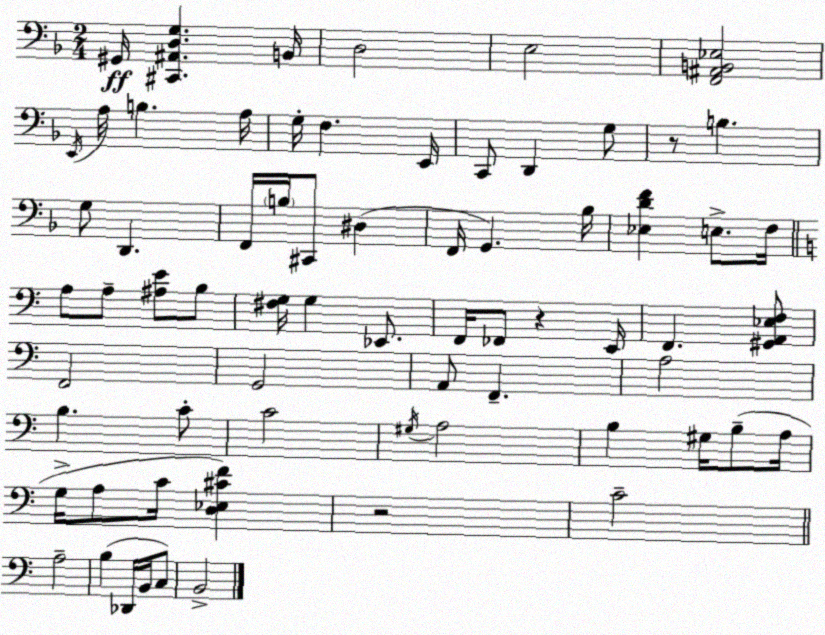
X:1
T:
M:2/4
L:1/8
K:F clef=bass
!ff!^G,,/2 [^C,,^A,,D,=G,]3 =B,,/2 | D,4 | E,4 | [F,,^A,,=B,,_E,]4 |
{/E,,/2} A,/2 =B,3 A,/2 | .G,/2 F,3 E,,/2 | C,, D,,2 G, | z =B,3 |
G, D,,3 | F,,/2 =B,/2 ^C,, (^D,2 | F,,/2 G,,3) B,/2 | [_E,DF]2 !accent!=E,3/2 F,/2 ||
K:Am clef=bass
A, !tenuto!A, [^A,E] B, | [^F,G,]/2 G,2 _E,,3/2 | F,,/2 _F,, z2 E,,/2 | F,,3 [^G,,A,,_E,F,] |
F,,4 | G,,4 | A,, !tenuto!F,,3 | A,4 |
B,3 .C | C4 | {/^G,/2} A,4 | B,2 ^G,/2 (!tenuto!B, A,/2 |
!accent!G,/2 A, C/2 [D,_E,^CF]2) | z4 | !tenuto!C4 ||
K:Am clef=bass
!tenuto!A,4 | (B,2 _D,,/2 B,,/2 C,) | !accent!B,,4 |]